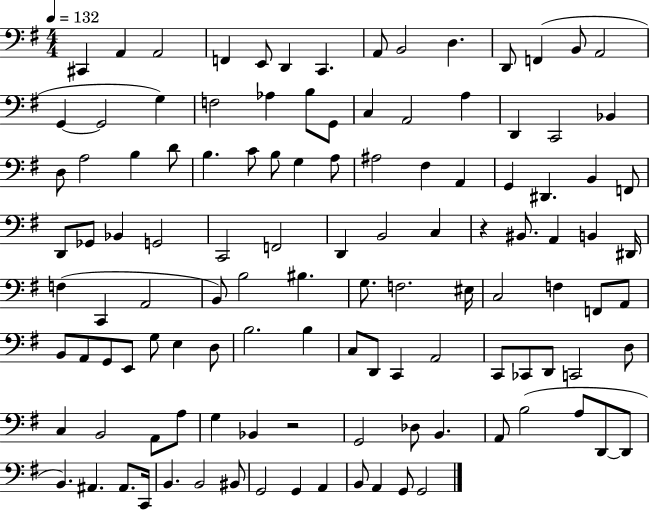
{
  \clef bass
  \numericTimeSignature
  \time 4/4
  \key g \major
  \tempo 4 = 132
  cis,4 a,4 a,2 | f,4 e,8 d,4 c,4. | a,8 b,2 d4. | d,8 f,4( b,8 a,2 | \break g,4~ g,2 g4) | f2 aes4 b8 g,8 | c4 a,2 a4 | d,4 c,2 bes,4 | \break d8 a2 b4 d'8 | b4. c'8 b8 g4 a8 | ais2 fis4 a,4 | g,4 dis,4. b,4 f,8 | \break d,8 ges,8 bes,4 g,2 | c,2 f,2 | d,4 b,2 c4 | r4 bis,8. a,4 b,4 dis,16 | \break f4( c,4 a,2 | b,8) b2 bis4. | g8. f2. eis16 | c2 f4 f,8 a,8 | \break b,8 a,8 g,8 e,8 g8 e4 d8 | b2. b4 | c8 d,8 c,4 a,2 | c,8 ces,8 d,8 c,2 d8 | \break c4 b,2 a,8 a8 | g4 bes,4 r2 | g,2 des8 b,4. | a,8 b2( a8 d,8~ d,8 | \break b,4.) ais,4. ais,8. c,16 | b,4. b,2 bis,8 | g,2 g,4 a,4 | b,8 a,4 g,8 g,2 | \break \bar "|."
}